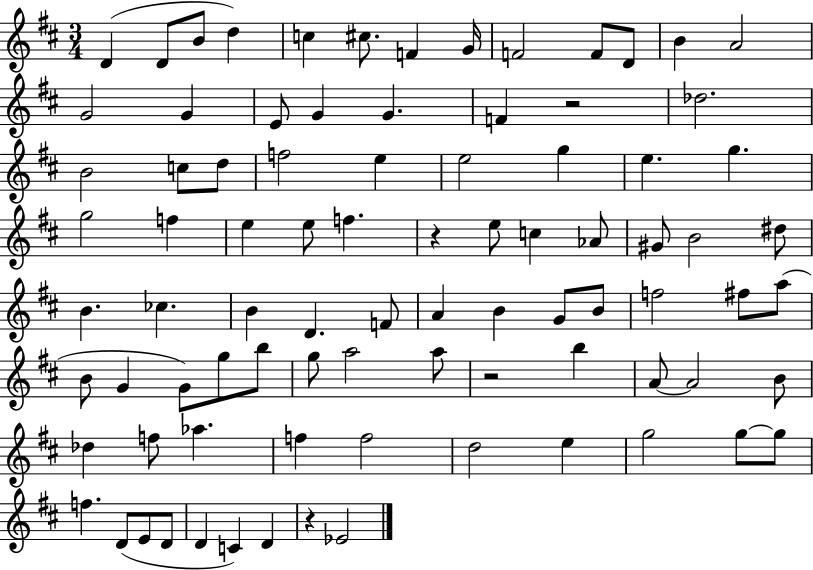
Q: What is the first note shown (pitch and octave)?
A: D4